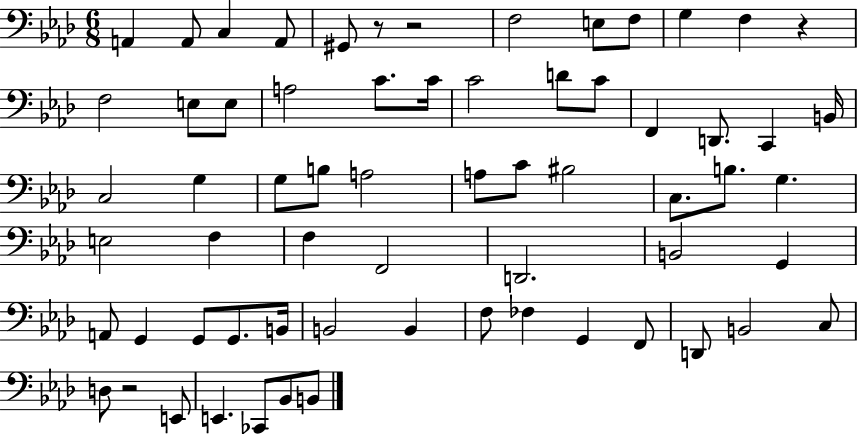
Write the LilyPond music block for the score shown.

{
  \clef bass
  \numericTimeSignature
  \time 6/8
  \key aes \major
  a,4 a,8 c4 a,8 | gis,8 r8 r2 | f2 e8 f8 | g4 f4 r4 | \break f2 e8 e8 | a2 c'8. c'16 | c'2 d'8 c'8 | f,4 d,8. c,4 b,16 | \break c2 g4 | g8 b8 a2 | a8 c'8 bis2 | c8. b8. g4. | \break e2 f4 | f4 f,2 | d,2. | b,2 g,4 | \break a,8 g,4 g,8 g,8. b,16 | b,2 b,4 | f8 fes4 g,4 f,8 | d,8 b,2 c8 | \break d8 r2 e,8 | e,4. ces,8 bes,8 b,8 | \bar "|."
}